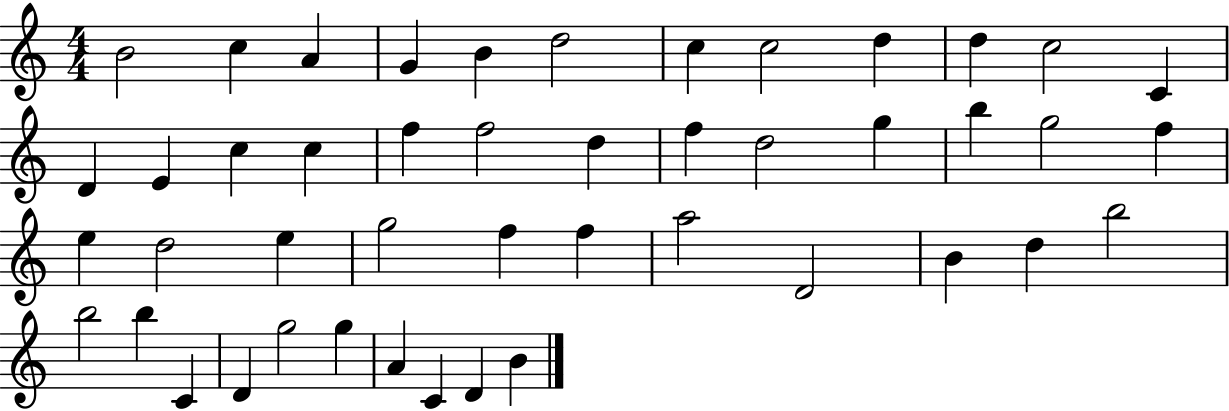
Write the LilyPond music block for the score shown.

{
  \clef treble
  \numericTimeSignature
  \time 4/4
  \key c \major
  b'2 c''4 a'4 | g'4 b'4 d''2 | c''4 c''2 d''4 | d''4 c''2 c'4 | \break d'4 e'4 c''4 c''4 | f''4 f''2 d''4 | f''4 d''2 g''4 | b''4 g''2 f''4 | \break e''4 d''2 e''4 | g''2 f''4 f''4 | a''2 d'2 | b'4 d''4 b''2 | \break b''2 b''4 c'4 | d'4 g''2 g''4 | a'4 c'4 d'4 b'4 | \bar "|."
}